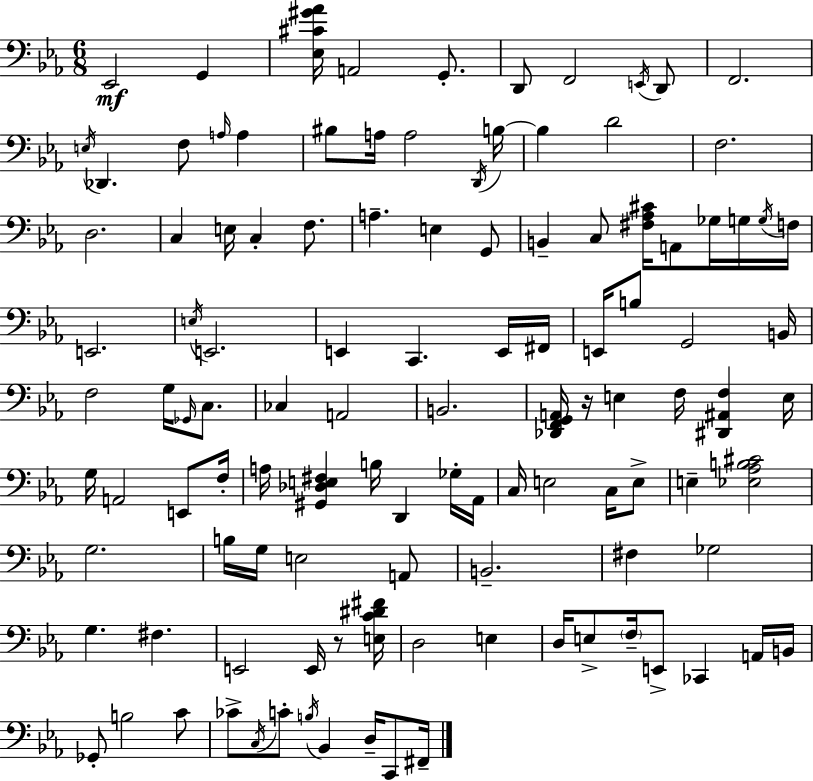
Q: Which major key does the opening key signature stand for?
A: Eb major